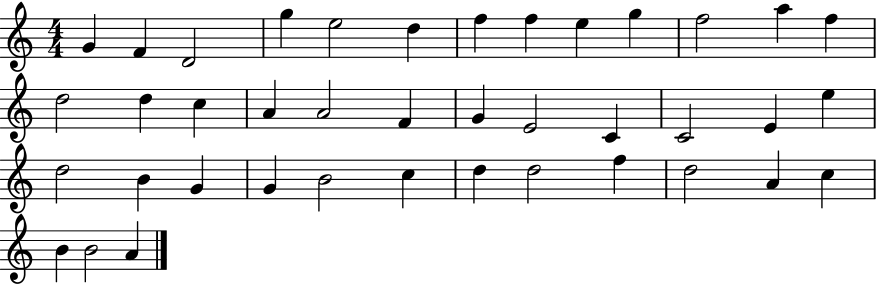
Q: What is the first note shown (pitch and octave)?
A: G4